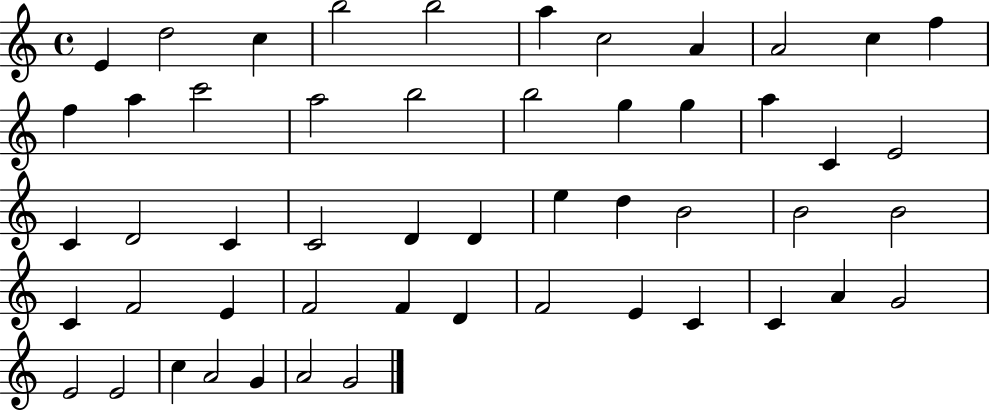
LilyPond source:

{
  \clef treble
  \time 4/4
  \defaultTimeSignature
  \key c \major
  e'4 d''2 c''4 | b''2 b''2 | a''4 c''2 a'4 | a'2 c''4 f''4 | \break f''4 a''4 c'''2 | a''2 b''2 | b''2 g''4 g''4 | a''4 c'4 e'2 | \break c'4 d'2 c'4 | c'2 d'4 d'4 | e''4 d''4 b'2 | b'2 b'2 | \break c'4 f'2 e'4 | f'2 f'4 d'4 | f'2 e'4 c'4 | c'4 a'4 g'2 | \break e'2 e'2 | c''4 a'2 g'4 | a'2 g'2 | \bar "|."
}